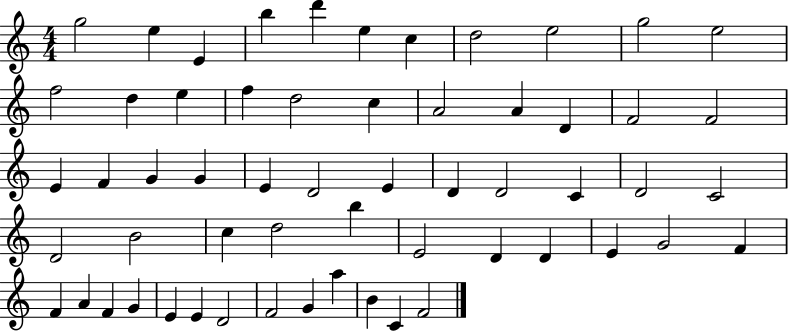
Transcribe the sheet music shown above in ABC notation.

X:1
T:
M:4/4
L:1/8
K:C
g4 e2 E2 | b2 d'2 e2 c2 | d4 e4 | g4 e4 |
f4 d2 e2 | f2 d4 c2 | A4 A2 D2 | F4 F4 |
E2 F2 G2 G2 | E2 D4 E2 | D2 D4 C2 | D4 C4 |
D4 B4 | c2 d4 b2 | E4 D2 D2 | E2 G4 F2 |
F2 A2 F2 G2 | E2 E2 D4 | F4 G2 a2 | B2 C2 F4 |]